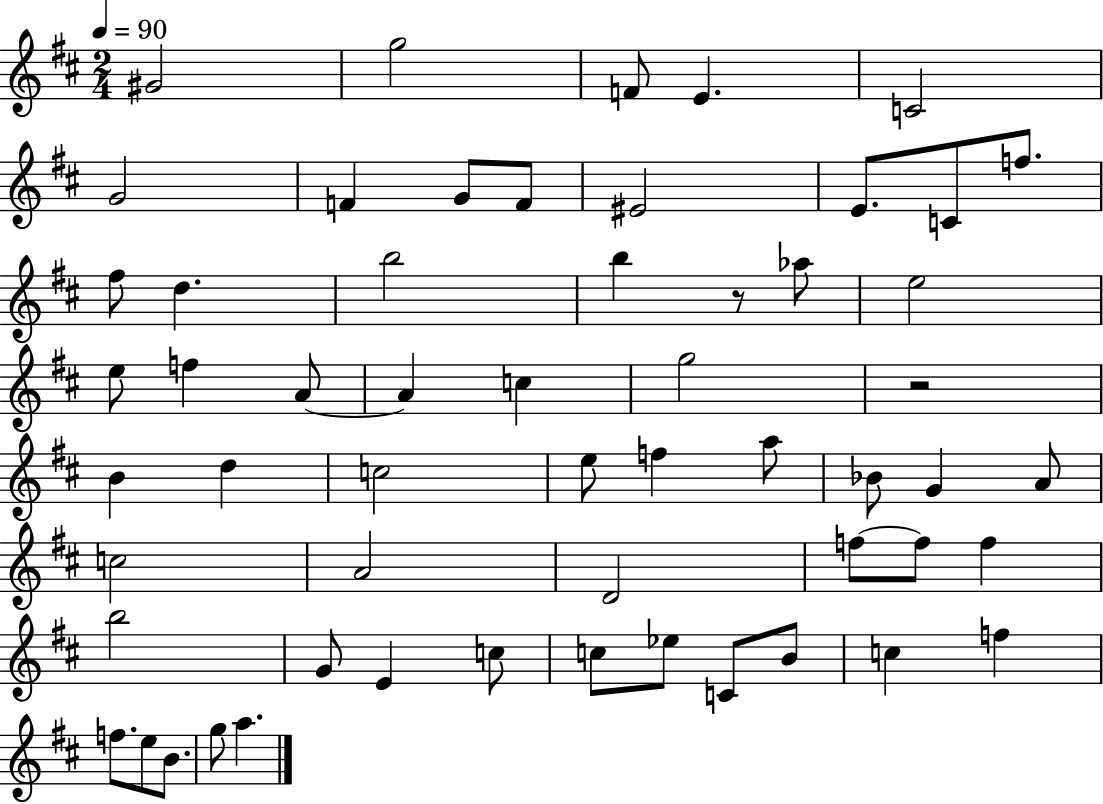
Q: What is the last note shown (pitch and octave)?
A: A5